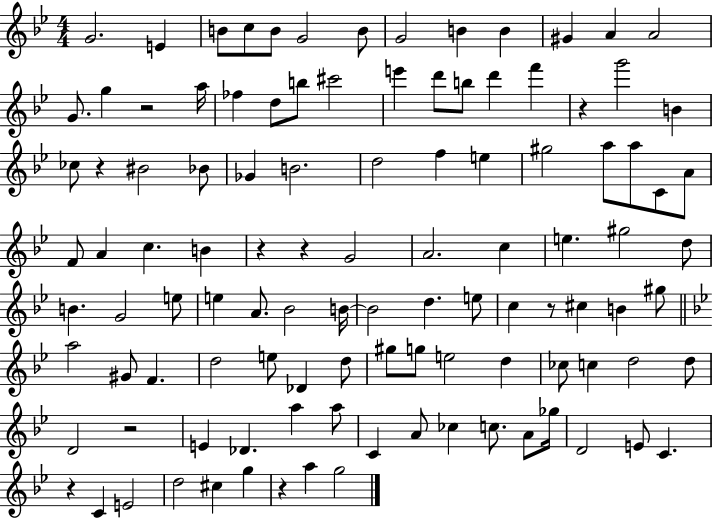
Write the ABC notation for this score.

X:1
T:
M:4/4
L:1/8
K:Bb
G6 =E2 | =B c =B G4 =B | G4 =B2 =B2 | ^G2 A2 A4 |
G3/2 g2 z4 a/2 | _f2 d =b ^c'4 | =e'2 d' =b d'2 f'2 | z2 g'4 =B2 |
_c z2 ^B4 _B | _G2 =B6 | d4 f2 =e2 | ^g4 a a C A |
F A2 c3 =B2 | z2 z2 G4 | A6 c2 | =e3 ^g4 d |
=B3 G4 =e | =e2 A3/2 B4 =B/2- | =B4 d3 =e | c2 z ^c2 =B2 ^g ||
K:Bb
a4 ^G F3 | d4 =e _D2 =d | ^g =g =e4 d2 | _c =c2 d4 d |
D4 z4 | =E2 _D3 a2 a | C2 A _c2 =c3/2 A _g/2 | D4 =E C3 |
z2 C2 =E4 | d4 ^c2 g2 | z2 a2 g4 |]